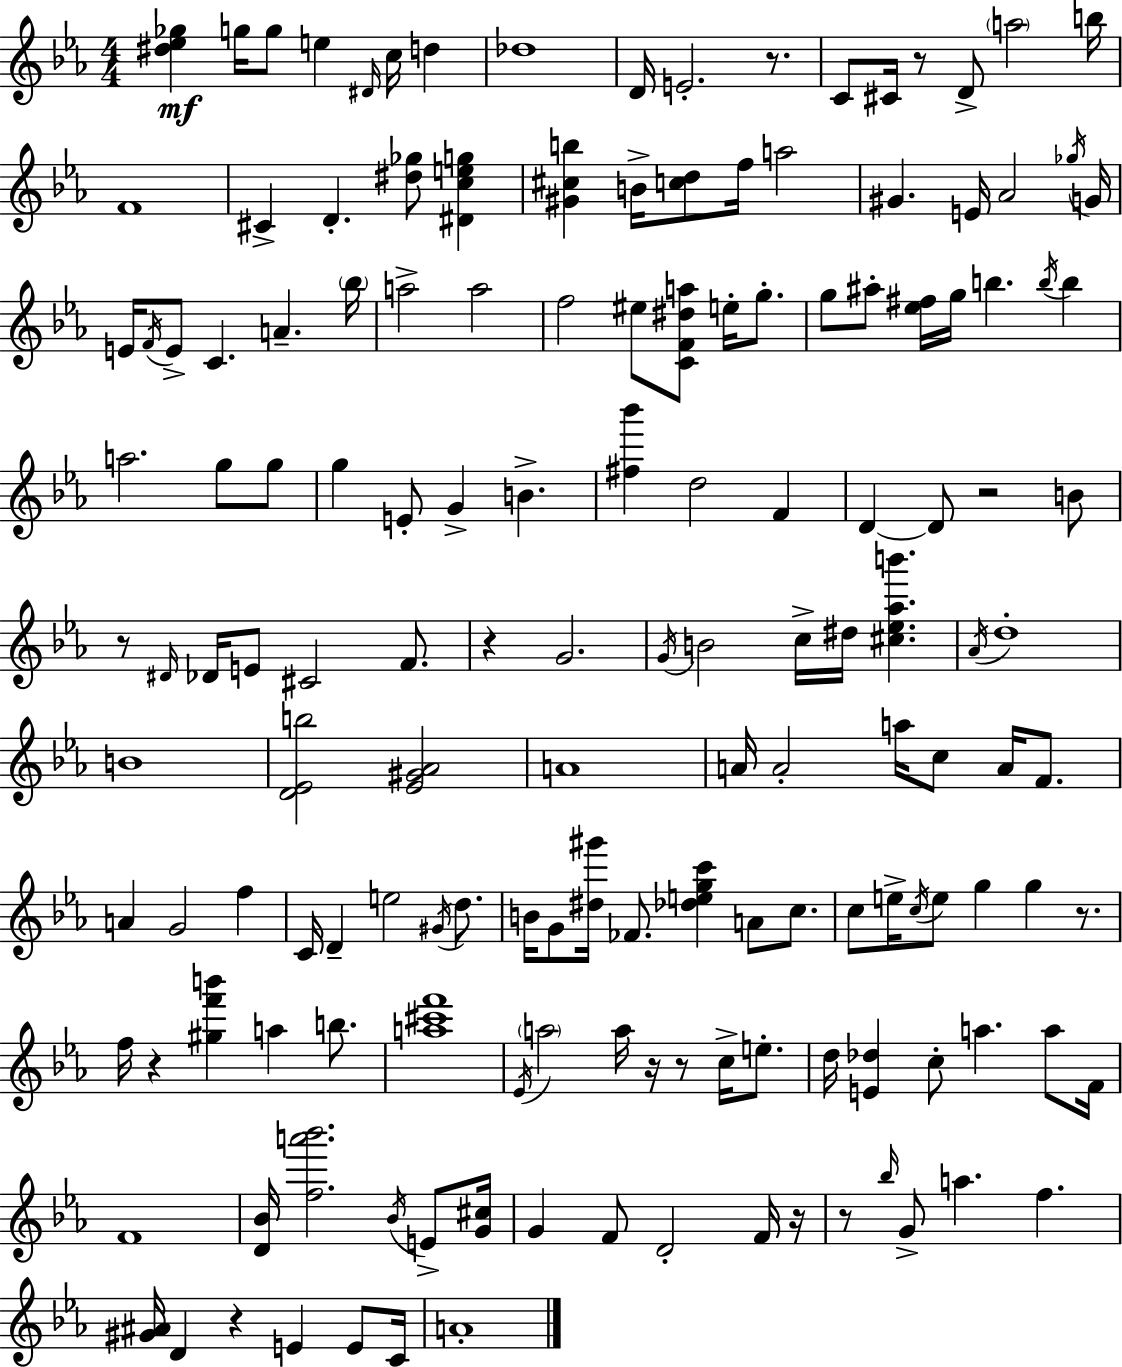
[D#5,Eb5,Gb5]/q G5/s G5/e E5/q {D#4/s} C5/s D5/q Db5/w D4/s E4/h. R/e. C4/e C#4/s R/e D4/e A5/h B5/s F4/w C#4/q D4/q. [D#5,Gb5]/e [D#4,C5,E5,G5]/q [G#4,C#5,B5]/q B4/s [C5,D5]/e F5/s A5/h G#4/q. E4/s Ab4/h {Gb5/s} G4/s E4/s {F4/s} E4/e C4/q. A4/q. Bb5/s A5/h A5/h F5/h E#5/e [C4,F4,D#5,A5]/e E5/s G5/e. G5/e A#5/e [Eb5,F#5]/s G5/s B5/q. {B5/s} B5/q A5/h. G5/e G5/e G5/q E4/e G4/q B4/q. [F#5,Bb6]/q D5/h F4/q D4/q D4/e R/h B4/e R/e {D#4/s} Db4/s E4/e C#4/h F4/e. R/q G4/h. {G4/s} B4/h C5/s D#5/s [C#5,Eb5,Ab5,B6]/q. {Ab4/s} D5/w B4/w [D4,Eb4,B5]/h [Eb4,G#4,Ab4]/h A4/w A4/s A4/h A5/s C5/e A4/s F4/e. A4/q G4/h F5/q C4/s D4/q E5/h {G#4/s} D5/e. B4/s G4/e [D#5,G#6]/s Fb4/e. [Db5,E5,G5,C6]/q A4/e C5/e. C5/e E5/s {C5/s} E5/e G5/q G5/q R/e. F5/s R/q [G#5,F6,B6]/q A5/q B5/e. [A5,C#6,F6]/w {Eb4/s} A5/h A5/s R/s R/e C5/s E5/e. D5/s [E4,Db5]/q C5/e A5/q. A5/e F4/s F4/w [D4,Bb4]/s [F5,A6,Bb6]/h. {Bb4/s} E4/e [G4,C#5]/s G4/q F4/e D4/h F4/s R/s R/e {Bb5/s} G4/e A5/q. F5/q. [G#4,A#4]/s D4/q R/q E4/q E4/e C4/s A4/w